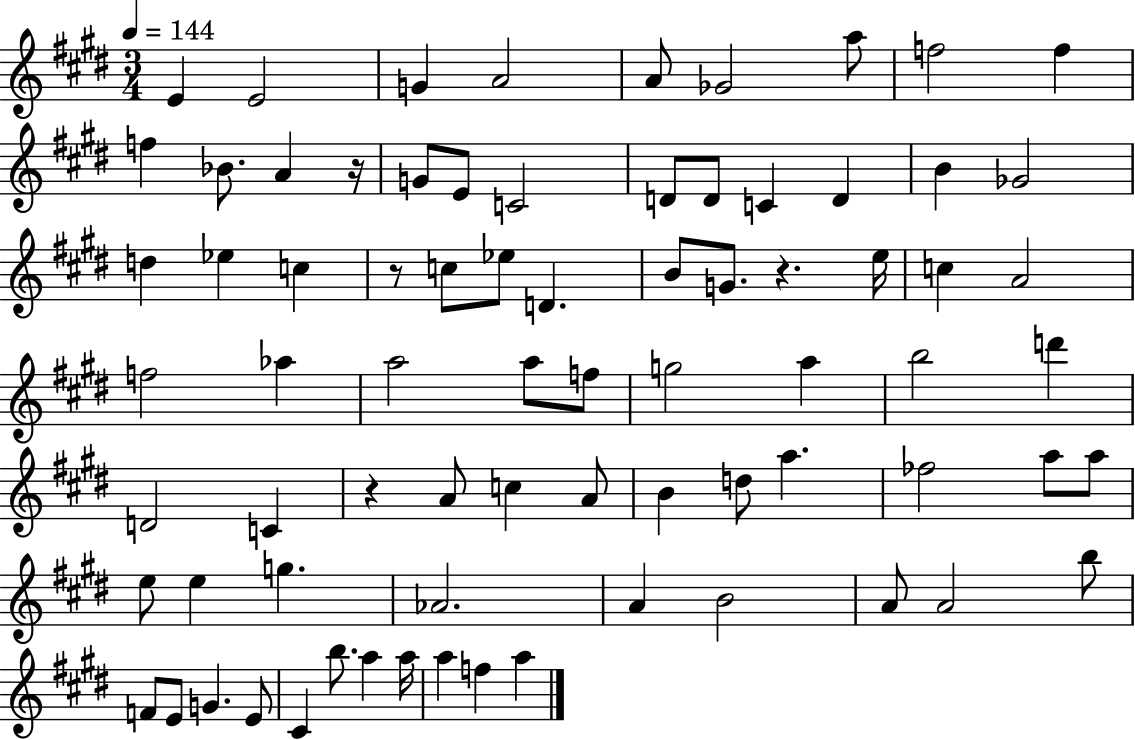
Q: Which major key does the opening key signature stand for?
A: E major